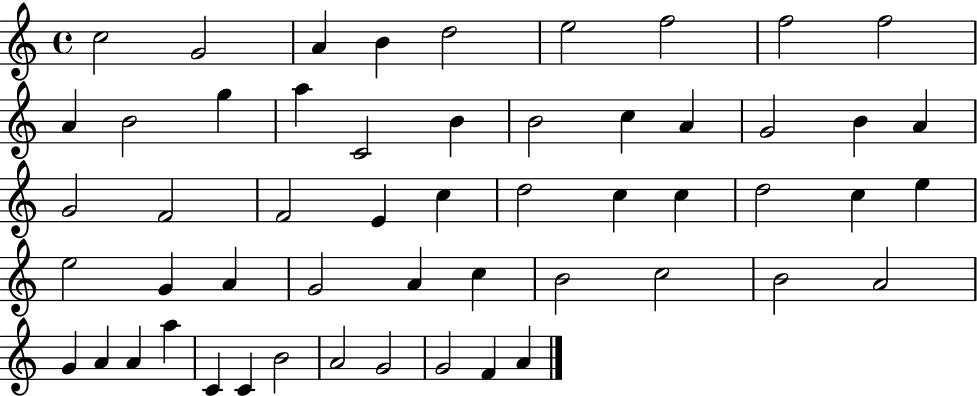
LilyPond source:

{
  \clef treble
  \time 4/4
  \defaultTimeSignature
  \key c \major
  c''2 g'2 | a'4 b'4 d''2 | e''2 f''2 | f''2 f''2 | \break a'4 b'2 g''4 | a''4 c'2 b'4 | b'2 c''4 a'4 | g'2 b'4 a'4 | \break g'2 f'2 | f'2 e'4 c''4 | d''2 c''4 c''4 | d''2 c''4 e''4 | \break e''2 g'4 a'4 | g'2 a'4 c''4 | b'2 c''2 | b'2 a'2 | \break g'4 a'4 a'4 a''4 | c'4 c'4 b'2 | a'2 g'2 | g'2 f'4 a'4 | \break \bar "|."
}